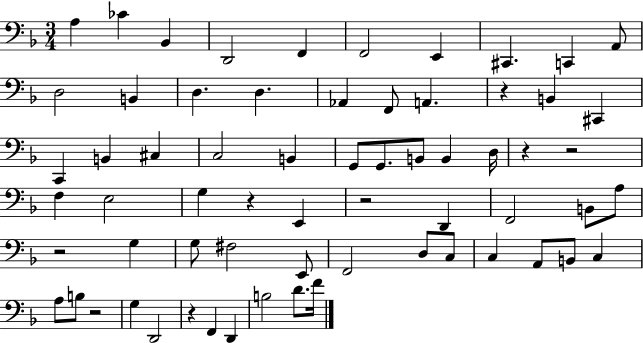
X:1
T:
M:3/4
L:1/8
K:F clef=bass
A,2 _C2 B,,2 | D,,4 F,,2 | F,,4 E,,2 | ^C,,3 =C,,2 A,, |
D,4 =B,,2 | D,3 D,3 | _A,,2 F,, =A,,3 | z2 =B,,2 ^C,,2 |
C,,2 =B,,2 ^C,2 | C,4 =B,,2 | G,, G,,3/2 =B,, =B,,2 D,/2 | z2 z4 |
F,2 E,4 | G,2 z2 E,,2 | z4 D,,2 | F,,4 =B,, A, |
z4 G,2 | G, ^F,4 E,, | F,,4 D, C, | C,2 A,, =B,, C,2 |
A, =B, z4 | G,2 D,,4 | z2 F,,2 D,,2 | =B,4 D3/2 F/2 |]